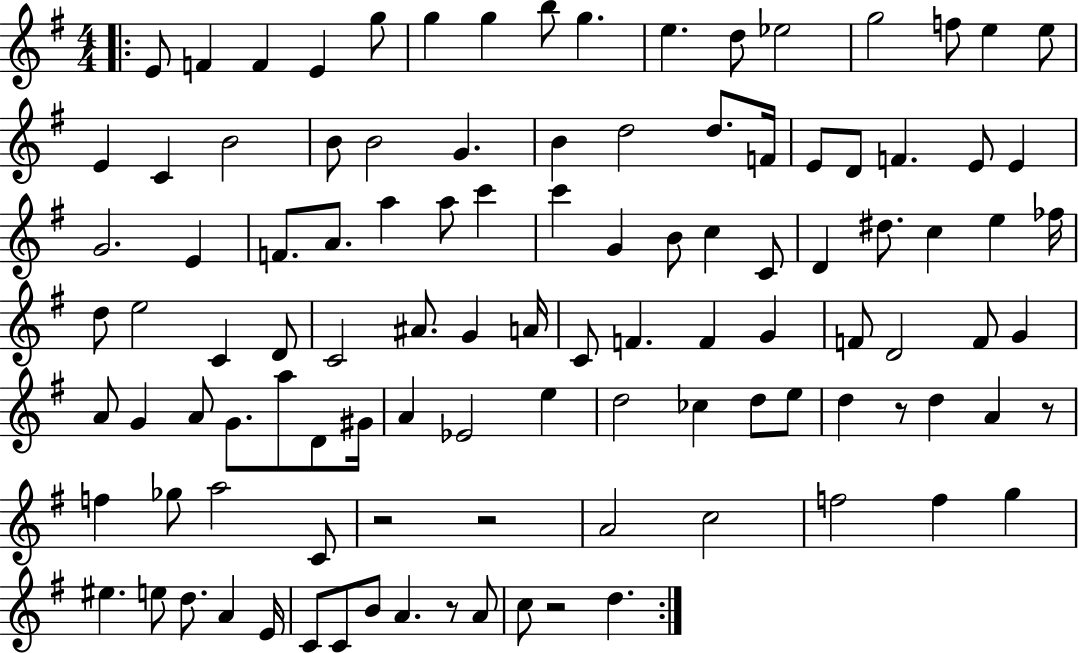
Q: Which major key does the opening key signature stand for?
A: G major